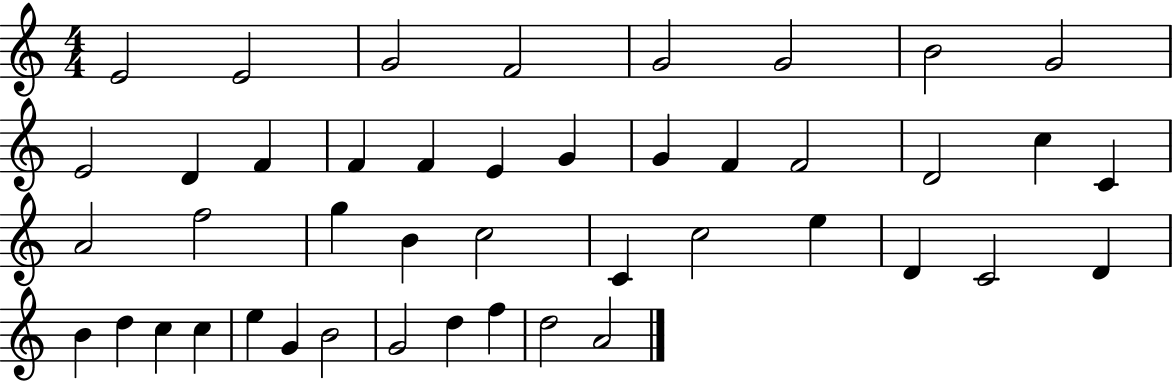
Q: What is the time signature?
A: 4/4